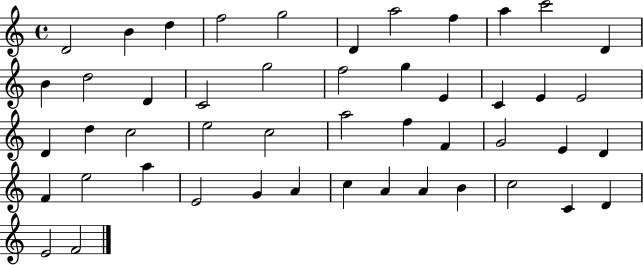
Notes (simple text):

D4/h B4/q D5/q F5/h G5/h D4/q A5/h F5/q A5/q C6/h D4/q B4/q D5/h D4/q C4/h G5/h F5/h G5/q E4/q C4/q E4/q E4/h D4/q D5/q C5/h E5/h C5/h A5/h F5/q F4/q G4/h E4/q D4/q F4/q E5/h A5/q E4/h G4/q A4/q C5/q A4/q A4/q B4/q C5/h C4/q D4/q E4/h F4/h